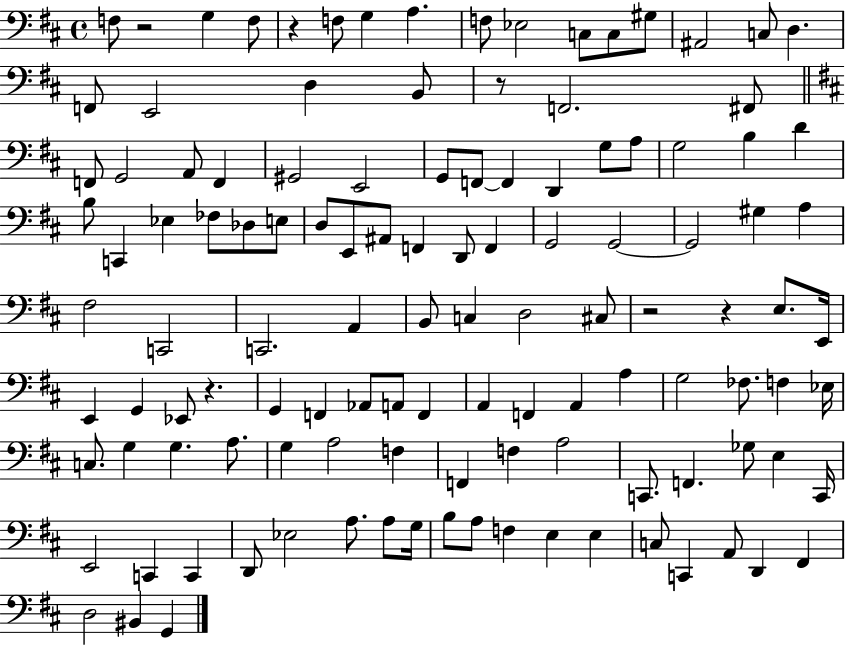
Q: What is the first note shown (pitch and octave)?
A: F3